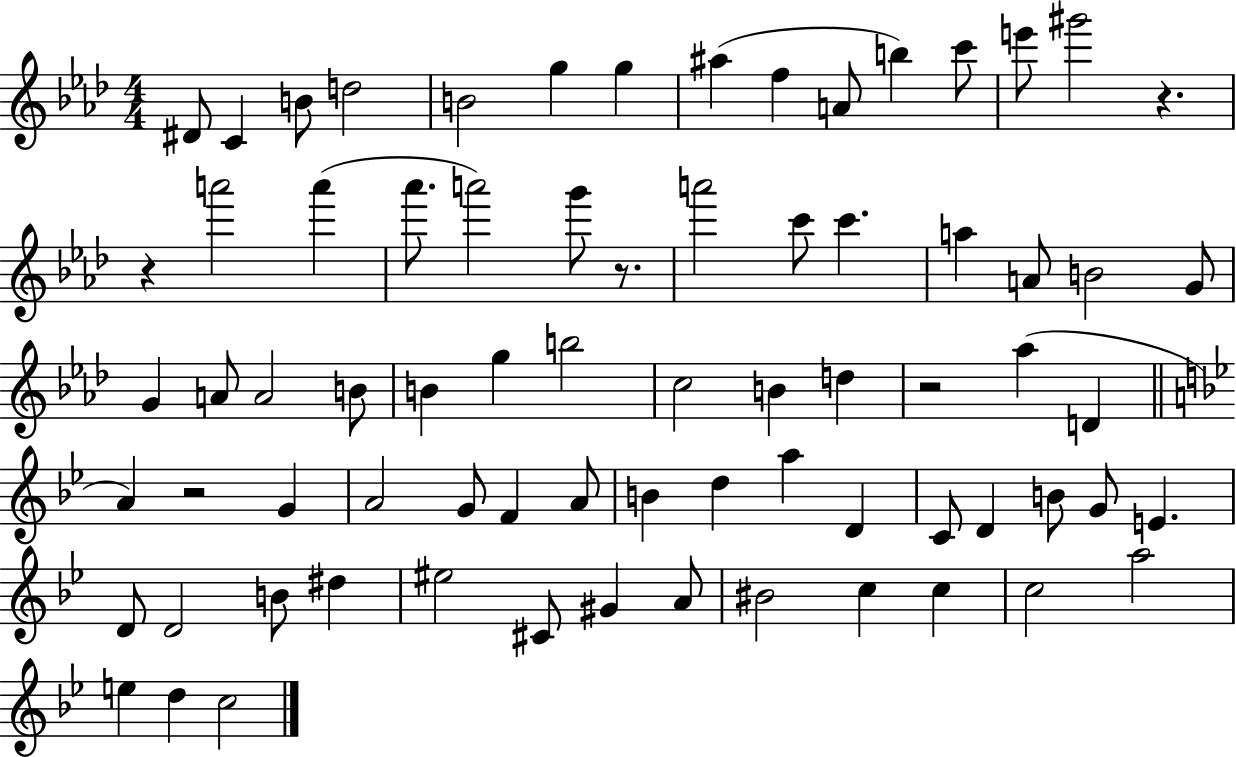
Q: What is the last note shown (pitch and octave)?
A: C5